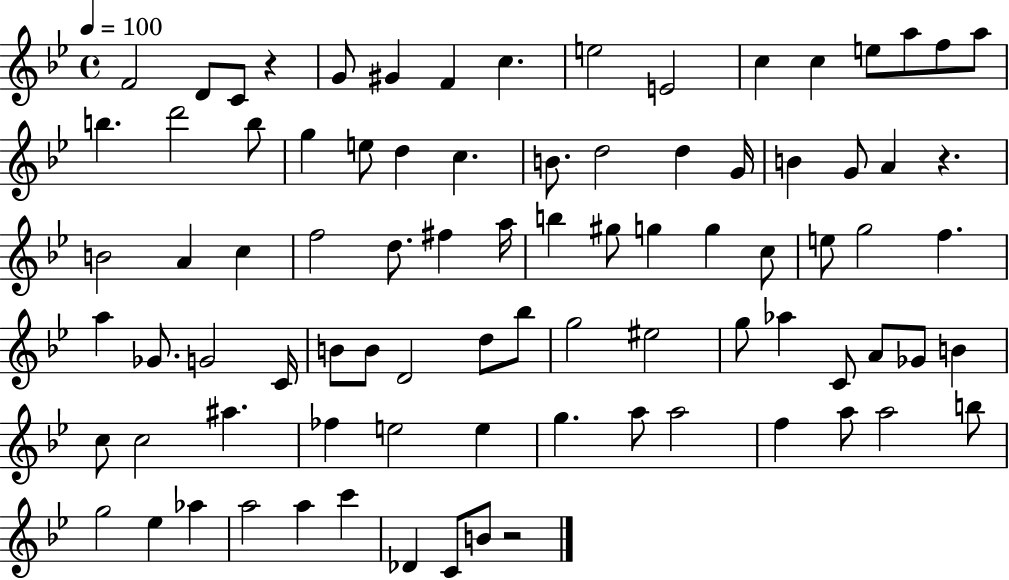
F4/h D4/e C4/e R/q G4/e G#4/q F4/q C5/q. E5/h E4/h C5/q C5/q E5/e A5/e F5/e A5/e B5/q. D6/h B5/e G5/q E5/e D5/q C5/q. B4/e. D5/h D5/q G4/s B4/q G4/e A4/q R/q. B4/h A4/q C5/q F5/h D5/e. F#5/q A5/s B5/q G#5/e G5/q G5/q C5/e E5/e G5/h F5/q. A5/q Gb4/e. G4/h C4/s B4/e B4/e D4/h D5/e Bb5/e G5/h E#5/h G5/e Ab5/q C4/e A4/e Gb4/e B4/q C5/e C5/h A#5/q. Fb5/q E5/h E5/q G5/q. A5/e A5/h F5/q A5/e A5/h B5/e G5/h Eb5/q Ab5/q A5/h A5/q C6/q Db4/q C4/e B4/e R/h